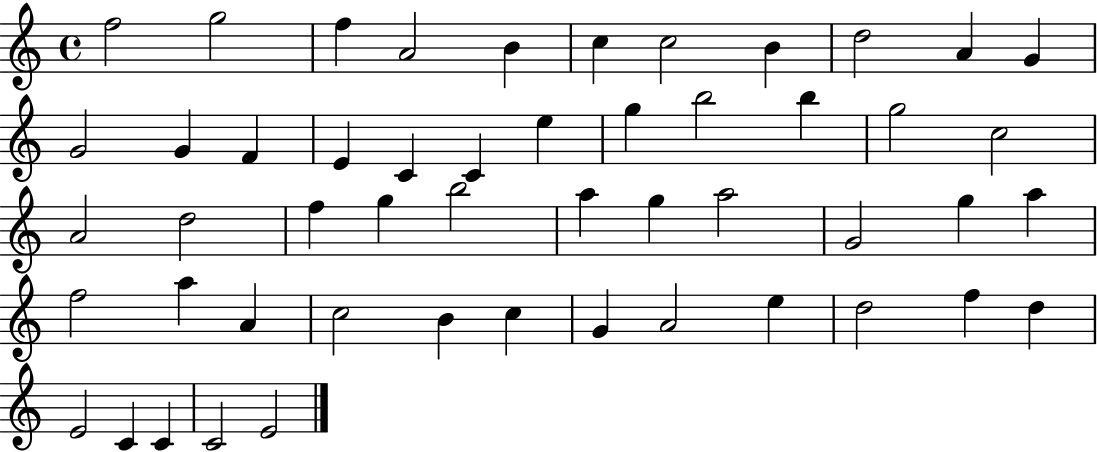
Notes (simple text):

F5/h G5/h F5/q A4/h B4/q C5/q C5/h B4/q D5/h A4/q G4/q G4/h G4/q F4/q E4/q C4/q C4/q E5/q G5/q B5/h B5/q G5/h C5/h A4/h D5/h F5/q G5/q B5/h A5/q G5/q A5/h G4/h G5/q A5/q F5/h A5/q A4/q C5/h B4/q C5/q G4/q A4/h E5/q D5/h F5/q D5/q E4/h C4/q C4/q C4/h E4/h